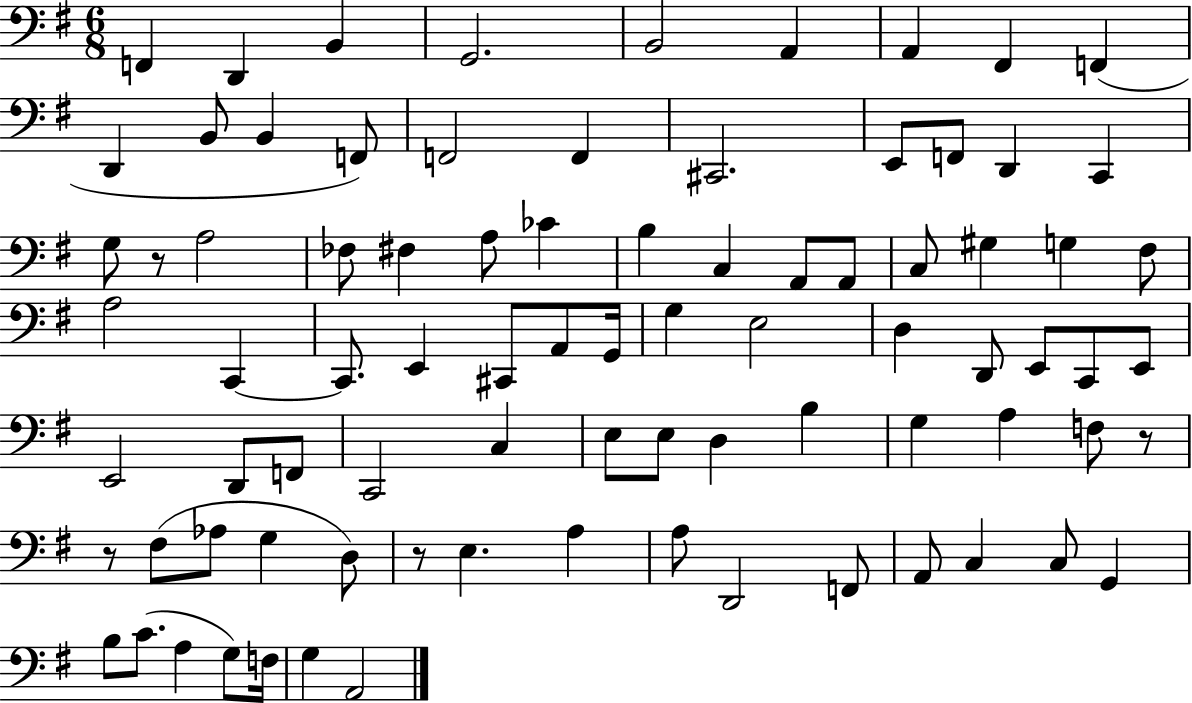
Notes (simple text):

F2/q D2/q B2/q G2/h. B2/h A2/q A2/q F#2/q F2/q D2/q B2/e B2/q F2/e F2/h F2/q C#2/h. E2/e F2/e D2/q C2/q G3/e R/e A3/h Fb3/e F#3/q A3/e Cb4/q B3/q C3/q A2/e A2/e C3/e G#3/q G3/q F#3/e A3/h C2/q C2/e. E2/q C#2/e A2/e G2/s G3/q E3/h D3/q D2/e E2/e C2/e E2/e E2/h D2/e F2/e C2/h C3/q E3/e E3/e D3/q B3/q G3/q A3/q F3/e R/e R/e F#3/e Ab3/e G3/q D3/e R/e E3/q. A3/q A3/e D2/h F2/e A2/e C3/q C3/e G2/q B3/e C4/e. A3/q G3/e F3/s G3/q A2/h